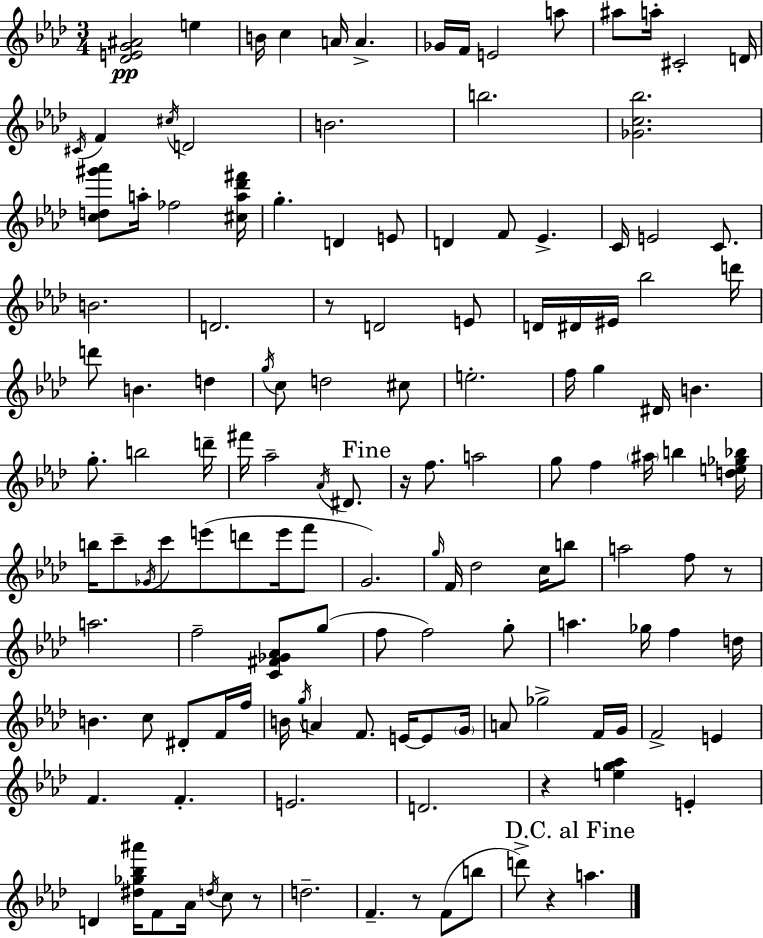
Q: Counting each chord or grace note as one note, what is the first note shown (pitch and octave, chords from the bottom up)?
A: [Db4,E4,G4,A#4]